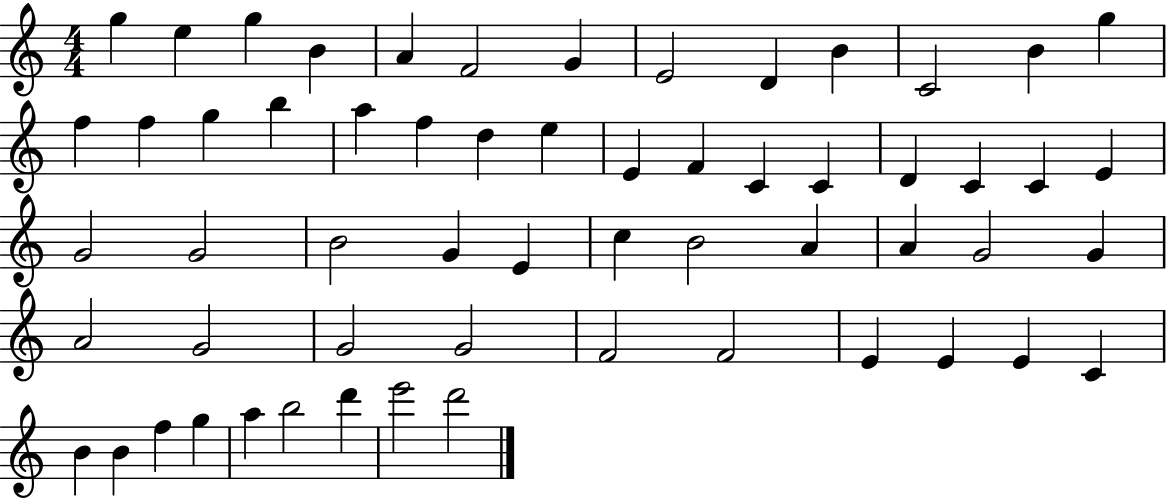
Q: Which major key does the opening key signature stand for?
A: C major